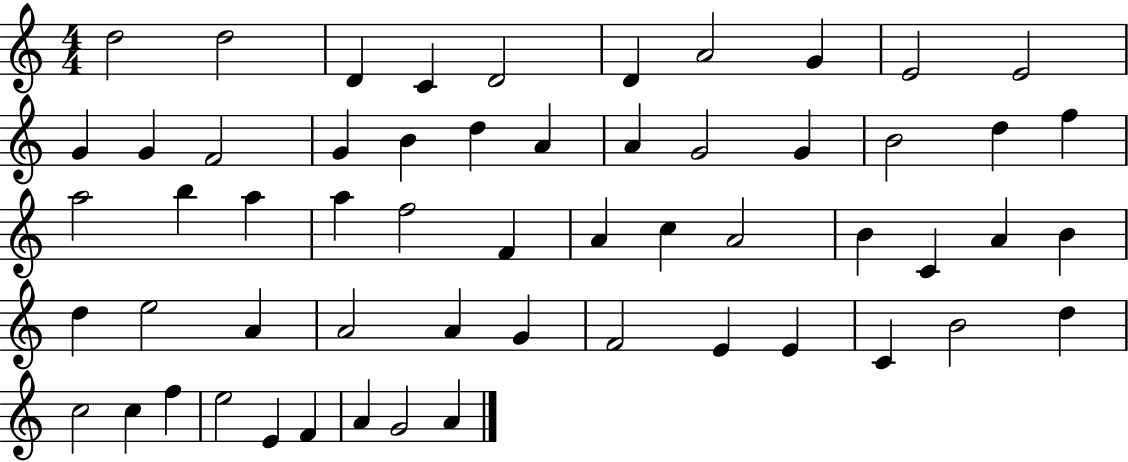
{
  \clef treble
  \numericTimeSignature
  \time 4/4
  \key c \major
  d''2 d''2 | d'4 c'4 d'2 | d'4 a'2 g'4 | e'2 e'2 | \break g'4 g'4 f'2 | g'4 b'4 d''4 a'4 | a'4 g'2 g'4 | b'2 d''4 f''4 | \break a''2 b''4 a''4 | a''4 f''2 f'4 | a'4 c''4 a'2 | b'4 c'4 a'4 b'4 | \break d''4 e''2 a'4 | a'2 a'4 g'4 | f'2 e'4 e'4 | c'4 b'2 d''4 | \break c''2 c''4 f''4 | e''2 e'4 f'4 | a'4 g'2 a'4 | \bar "|."
}